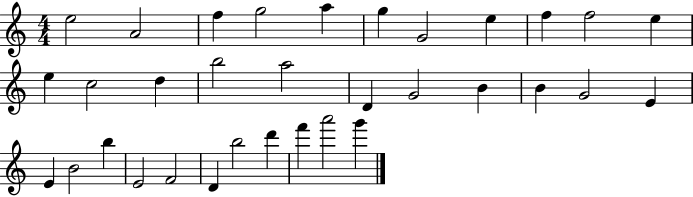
E5/h A4/h F5/q G5/h A5/q G5/q G4/h E5/q F5/q F5/h E5/q E5/q C5/h D5/q B5/h A5/h D4/q G4/h B4/q B4/q G4/h E4/q E4/q B4/h B5/q E4/h F4/h D4/q B5/h D6/q F6/q A6/h G6/q